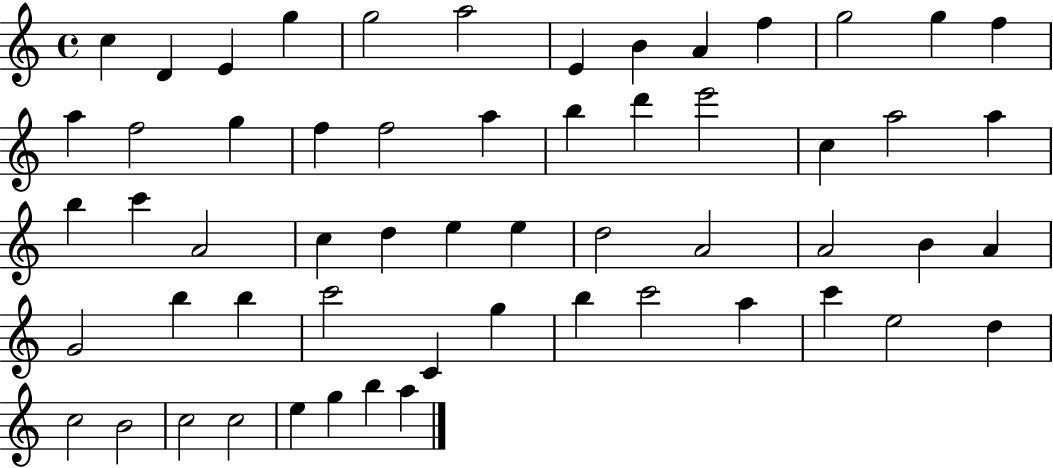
C5/q D4/q E4/q G5/q G5/h A5/h E4/q B4/q A4/q F5/q G5/h G5/q F5/q A5/q F5/h G5/q F5/q F5/h A5/q B5/q D6/q E6/h C5/q A5/h A5/q B5/q C6/q A4/h C5/q D5/q E5/q E5/q D5/h A4/h A4/h B4/q A4/q G4/h B5/q B5/q C6/h C4/q G5/q B5/q C6/h A5/q C6/q E5/h D5/q C5/h B4/h C5/h C5/h E5/q G5/q B5/q A5/q